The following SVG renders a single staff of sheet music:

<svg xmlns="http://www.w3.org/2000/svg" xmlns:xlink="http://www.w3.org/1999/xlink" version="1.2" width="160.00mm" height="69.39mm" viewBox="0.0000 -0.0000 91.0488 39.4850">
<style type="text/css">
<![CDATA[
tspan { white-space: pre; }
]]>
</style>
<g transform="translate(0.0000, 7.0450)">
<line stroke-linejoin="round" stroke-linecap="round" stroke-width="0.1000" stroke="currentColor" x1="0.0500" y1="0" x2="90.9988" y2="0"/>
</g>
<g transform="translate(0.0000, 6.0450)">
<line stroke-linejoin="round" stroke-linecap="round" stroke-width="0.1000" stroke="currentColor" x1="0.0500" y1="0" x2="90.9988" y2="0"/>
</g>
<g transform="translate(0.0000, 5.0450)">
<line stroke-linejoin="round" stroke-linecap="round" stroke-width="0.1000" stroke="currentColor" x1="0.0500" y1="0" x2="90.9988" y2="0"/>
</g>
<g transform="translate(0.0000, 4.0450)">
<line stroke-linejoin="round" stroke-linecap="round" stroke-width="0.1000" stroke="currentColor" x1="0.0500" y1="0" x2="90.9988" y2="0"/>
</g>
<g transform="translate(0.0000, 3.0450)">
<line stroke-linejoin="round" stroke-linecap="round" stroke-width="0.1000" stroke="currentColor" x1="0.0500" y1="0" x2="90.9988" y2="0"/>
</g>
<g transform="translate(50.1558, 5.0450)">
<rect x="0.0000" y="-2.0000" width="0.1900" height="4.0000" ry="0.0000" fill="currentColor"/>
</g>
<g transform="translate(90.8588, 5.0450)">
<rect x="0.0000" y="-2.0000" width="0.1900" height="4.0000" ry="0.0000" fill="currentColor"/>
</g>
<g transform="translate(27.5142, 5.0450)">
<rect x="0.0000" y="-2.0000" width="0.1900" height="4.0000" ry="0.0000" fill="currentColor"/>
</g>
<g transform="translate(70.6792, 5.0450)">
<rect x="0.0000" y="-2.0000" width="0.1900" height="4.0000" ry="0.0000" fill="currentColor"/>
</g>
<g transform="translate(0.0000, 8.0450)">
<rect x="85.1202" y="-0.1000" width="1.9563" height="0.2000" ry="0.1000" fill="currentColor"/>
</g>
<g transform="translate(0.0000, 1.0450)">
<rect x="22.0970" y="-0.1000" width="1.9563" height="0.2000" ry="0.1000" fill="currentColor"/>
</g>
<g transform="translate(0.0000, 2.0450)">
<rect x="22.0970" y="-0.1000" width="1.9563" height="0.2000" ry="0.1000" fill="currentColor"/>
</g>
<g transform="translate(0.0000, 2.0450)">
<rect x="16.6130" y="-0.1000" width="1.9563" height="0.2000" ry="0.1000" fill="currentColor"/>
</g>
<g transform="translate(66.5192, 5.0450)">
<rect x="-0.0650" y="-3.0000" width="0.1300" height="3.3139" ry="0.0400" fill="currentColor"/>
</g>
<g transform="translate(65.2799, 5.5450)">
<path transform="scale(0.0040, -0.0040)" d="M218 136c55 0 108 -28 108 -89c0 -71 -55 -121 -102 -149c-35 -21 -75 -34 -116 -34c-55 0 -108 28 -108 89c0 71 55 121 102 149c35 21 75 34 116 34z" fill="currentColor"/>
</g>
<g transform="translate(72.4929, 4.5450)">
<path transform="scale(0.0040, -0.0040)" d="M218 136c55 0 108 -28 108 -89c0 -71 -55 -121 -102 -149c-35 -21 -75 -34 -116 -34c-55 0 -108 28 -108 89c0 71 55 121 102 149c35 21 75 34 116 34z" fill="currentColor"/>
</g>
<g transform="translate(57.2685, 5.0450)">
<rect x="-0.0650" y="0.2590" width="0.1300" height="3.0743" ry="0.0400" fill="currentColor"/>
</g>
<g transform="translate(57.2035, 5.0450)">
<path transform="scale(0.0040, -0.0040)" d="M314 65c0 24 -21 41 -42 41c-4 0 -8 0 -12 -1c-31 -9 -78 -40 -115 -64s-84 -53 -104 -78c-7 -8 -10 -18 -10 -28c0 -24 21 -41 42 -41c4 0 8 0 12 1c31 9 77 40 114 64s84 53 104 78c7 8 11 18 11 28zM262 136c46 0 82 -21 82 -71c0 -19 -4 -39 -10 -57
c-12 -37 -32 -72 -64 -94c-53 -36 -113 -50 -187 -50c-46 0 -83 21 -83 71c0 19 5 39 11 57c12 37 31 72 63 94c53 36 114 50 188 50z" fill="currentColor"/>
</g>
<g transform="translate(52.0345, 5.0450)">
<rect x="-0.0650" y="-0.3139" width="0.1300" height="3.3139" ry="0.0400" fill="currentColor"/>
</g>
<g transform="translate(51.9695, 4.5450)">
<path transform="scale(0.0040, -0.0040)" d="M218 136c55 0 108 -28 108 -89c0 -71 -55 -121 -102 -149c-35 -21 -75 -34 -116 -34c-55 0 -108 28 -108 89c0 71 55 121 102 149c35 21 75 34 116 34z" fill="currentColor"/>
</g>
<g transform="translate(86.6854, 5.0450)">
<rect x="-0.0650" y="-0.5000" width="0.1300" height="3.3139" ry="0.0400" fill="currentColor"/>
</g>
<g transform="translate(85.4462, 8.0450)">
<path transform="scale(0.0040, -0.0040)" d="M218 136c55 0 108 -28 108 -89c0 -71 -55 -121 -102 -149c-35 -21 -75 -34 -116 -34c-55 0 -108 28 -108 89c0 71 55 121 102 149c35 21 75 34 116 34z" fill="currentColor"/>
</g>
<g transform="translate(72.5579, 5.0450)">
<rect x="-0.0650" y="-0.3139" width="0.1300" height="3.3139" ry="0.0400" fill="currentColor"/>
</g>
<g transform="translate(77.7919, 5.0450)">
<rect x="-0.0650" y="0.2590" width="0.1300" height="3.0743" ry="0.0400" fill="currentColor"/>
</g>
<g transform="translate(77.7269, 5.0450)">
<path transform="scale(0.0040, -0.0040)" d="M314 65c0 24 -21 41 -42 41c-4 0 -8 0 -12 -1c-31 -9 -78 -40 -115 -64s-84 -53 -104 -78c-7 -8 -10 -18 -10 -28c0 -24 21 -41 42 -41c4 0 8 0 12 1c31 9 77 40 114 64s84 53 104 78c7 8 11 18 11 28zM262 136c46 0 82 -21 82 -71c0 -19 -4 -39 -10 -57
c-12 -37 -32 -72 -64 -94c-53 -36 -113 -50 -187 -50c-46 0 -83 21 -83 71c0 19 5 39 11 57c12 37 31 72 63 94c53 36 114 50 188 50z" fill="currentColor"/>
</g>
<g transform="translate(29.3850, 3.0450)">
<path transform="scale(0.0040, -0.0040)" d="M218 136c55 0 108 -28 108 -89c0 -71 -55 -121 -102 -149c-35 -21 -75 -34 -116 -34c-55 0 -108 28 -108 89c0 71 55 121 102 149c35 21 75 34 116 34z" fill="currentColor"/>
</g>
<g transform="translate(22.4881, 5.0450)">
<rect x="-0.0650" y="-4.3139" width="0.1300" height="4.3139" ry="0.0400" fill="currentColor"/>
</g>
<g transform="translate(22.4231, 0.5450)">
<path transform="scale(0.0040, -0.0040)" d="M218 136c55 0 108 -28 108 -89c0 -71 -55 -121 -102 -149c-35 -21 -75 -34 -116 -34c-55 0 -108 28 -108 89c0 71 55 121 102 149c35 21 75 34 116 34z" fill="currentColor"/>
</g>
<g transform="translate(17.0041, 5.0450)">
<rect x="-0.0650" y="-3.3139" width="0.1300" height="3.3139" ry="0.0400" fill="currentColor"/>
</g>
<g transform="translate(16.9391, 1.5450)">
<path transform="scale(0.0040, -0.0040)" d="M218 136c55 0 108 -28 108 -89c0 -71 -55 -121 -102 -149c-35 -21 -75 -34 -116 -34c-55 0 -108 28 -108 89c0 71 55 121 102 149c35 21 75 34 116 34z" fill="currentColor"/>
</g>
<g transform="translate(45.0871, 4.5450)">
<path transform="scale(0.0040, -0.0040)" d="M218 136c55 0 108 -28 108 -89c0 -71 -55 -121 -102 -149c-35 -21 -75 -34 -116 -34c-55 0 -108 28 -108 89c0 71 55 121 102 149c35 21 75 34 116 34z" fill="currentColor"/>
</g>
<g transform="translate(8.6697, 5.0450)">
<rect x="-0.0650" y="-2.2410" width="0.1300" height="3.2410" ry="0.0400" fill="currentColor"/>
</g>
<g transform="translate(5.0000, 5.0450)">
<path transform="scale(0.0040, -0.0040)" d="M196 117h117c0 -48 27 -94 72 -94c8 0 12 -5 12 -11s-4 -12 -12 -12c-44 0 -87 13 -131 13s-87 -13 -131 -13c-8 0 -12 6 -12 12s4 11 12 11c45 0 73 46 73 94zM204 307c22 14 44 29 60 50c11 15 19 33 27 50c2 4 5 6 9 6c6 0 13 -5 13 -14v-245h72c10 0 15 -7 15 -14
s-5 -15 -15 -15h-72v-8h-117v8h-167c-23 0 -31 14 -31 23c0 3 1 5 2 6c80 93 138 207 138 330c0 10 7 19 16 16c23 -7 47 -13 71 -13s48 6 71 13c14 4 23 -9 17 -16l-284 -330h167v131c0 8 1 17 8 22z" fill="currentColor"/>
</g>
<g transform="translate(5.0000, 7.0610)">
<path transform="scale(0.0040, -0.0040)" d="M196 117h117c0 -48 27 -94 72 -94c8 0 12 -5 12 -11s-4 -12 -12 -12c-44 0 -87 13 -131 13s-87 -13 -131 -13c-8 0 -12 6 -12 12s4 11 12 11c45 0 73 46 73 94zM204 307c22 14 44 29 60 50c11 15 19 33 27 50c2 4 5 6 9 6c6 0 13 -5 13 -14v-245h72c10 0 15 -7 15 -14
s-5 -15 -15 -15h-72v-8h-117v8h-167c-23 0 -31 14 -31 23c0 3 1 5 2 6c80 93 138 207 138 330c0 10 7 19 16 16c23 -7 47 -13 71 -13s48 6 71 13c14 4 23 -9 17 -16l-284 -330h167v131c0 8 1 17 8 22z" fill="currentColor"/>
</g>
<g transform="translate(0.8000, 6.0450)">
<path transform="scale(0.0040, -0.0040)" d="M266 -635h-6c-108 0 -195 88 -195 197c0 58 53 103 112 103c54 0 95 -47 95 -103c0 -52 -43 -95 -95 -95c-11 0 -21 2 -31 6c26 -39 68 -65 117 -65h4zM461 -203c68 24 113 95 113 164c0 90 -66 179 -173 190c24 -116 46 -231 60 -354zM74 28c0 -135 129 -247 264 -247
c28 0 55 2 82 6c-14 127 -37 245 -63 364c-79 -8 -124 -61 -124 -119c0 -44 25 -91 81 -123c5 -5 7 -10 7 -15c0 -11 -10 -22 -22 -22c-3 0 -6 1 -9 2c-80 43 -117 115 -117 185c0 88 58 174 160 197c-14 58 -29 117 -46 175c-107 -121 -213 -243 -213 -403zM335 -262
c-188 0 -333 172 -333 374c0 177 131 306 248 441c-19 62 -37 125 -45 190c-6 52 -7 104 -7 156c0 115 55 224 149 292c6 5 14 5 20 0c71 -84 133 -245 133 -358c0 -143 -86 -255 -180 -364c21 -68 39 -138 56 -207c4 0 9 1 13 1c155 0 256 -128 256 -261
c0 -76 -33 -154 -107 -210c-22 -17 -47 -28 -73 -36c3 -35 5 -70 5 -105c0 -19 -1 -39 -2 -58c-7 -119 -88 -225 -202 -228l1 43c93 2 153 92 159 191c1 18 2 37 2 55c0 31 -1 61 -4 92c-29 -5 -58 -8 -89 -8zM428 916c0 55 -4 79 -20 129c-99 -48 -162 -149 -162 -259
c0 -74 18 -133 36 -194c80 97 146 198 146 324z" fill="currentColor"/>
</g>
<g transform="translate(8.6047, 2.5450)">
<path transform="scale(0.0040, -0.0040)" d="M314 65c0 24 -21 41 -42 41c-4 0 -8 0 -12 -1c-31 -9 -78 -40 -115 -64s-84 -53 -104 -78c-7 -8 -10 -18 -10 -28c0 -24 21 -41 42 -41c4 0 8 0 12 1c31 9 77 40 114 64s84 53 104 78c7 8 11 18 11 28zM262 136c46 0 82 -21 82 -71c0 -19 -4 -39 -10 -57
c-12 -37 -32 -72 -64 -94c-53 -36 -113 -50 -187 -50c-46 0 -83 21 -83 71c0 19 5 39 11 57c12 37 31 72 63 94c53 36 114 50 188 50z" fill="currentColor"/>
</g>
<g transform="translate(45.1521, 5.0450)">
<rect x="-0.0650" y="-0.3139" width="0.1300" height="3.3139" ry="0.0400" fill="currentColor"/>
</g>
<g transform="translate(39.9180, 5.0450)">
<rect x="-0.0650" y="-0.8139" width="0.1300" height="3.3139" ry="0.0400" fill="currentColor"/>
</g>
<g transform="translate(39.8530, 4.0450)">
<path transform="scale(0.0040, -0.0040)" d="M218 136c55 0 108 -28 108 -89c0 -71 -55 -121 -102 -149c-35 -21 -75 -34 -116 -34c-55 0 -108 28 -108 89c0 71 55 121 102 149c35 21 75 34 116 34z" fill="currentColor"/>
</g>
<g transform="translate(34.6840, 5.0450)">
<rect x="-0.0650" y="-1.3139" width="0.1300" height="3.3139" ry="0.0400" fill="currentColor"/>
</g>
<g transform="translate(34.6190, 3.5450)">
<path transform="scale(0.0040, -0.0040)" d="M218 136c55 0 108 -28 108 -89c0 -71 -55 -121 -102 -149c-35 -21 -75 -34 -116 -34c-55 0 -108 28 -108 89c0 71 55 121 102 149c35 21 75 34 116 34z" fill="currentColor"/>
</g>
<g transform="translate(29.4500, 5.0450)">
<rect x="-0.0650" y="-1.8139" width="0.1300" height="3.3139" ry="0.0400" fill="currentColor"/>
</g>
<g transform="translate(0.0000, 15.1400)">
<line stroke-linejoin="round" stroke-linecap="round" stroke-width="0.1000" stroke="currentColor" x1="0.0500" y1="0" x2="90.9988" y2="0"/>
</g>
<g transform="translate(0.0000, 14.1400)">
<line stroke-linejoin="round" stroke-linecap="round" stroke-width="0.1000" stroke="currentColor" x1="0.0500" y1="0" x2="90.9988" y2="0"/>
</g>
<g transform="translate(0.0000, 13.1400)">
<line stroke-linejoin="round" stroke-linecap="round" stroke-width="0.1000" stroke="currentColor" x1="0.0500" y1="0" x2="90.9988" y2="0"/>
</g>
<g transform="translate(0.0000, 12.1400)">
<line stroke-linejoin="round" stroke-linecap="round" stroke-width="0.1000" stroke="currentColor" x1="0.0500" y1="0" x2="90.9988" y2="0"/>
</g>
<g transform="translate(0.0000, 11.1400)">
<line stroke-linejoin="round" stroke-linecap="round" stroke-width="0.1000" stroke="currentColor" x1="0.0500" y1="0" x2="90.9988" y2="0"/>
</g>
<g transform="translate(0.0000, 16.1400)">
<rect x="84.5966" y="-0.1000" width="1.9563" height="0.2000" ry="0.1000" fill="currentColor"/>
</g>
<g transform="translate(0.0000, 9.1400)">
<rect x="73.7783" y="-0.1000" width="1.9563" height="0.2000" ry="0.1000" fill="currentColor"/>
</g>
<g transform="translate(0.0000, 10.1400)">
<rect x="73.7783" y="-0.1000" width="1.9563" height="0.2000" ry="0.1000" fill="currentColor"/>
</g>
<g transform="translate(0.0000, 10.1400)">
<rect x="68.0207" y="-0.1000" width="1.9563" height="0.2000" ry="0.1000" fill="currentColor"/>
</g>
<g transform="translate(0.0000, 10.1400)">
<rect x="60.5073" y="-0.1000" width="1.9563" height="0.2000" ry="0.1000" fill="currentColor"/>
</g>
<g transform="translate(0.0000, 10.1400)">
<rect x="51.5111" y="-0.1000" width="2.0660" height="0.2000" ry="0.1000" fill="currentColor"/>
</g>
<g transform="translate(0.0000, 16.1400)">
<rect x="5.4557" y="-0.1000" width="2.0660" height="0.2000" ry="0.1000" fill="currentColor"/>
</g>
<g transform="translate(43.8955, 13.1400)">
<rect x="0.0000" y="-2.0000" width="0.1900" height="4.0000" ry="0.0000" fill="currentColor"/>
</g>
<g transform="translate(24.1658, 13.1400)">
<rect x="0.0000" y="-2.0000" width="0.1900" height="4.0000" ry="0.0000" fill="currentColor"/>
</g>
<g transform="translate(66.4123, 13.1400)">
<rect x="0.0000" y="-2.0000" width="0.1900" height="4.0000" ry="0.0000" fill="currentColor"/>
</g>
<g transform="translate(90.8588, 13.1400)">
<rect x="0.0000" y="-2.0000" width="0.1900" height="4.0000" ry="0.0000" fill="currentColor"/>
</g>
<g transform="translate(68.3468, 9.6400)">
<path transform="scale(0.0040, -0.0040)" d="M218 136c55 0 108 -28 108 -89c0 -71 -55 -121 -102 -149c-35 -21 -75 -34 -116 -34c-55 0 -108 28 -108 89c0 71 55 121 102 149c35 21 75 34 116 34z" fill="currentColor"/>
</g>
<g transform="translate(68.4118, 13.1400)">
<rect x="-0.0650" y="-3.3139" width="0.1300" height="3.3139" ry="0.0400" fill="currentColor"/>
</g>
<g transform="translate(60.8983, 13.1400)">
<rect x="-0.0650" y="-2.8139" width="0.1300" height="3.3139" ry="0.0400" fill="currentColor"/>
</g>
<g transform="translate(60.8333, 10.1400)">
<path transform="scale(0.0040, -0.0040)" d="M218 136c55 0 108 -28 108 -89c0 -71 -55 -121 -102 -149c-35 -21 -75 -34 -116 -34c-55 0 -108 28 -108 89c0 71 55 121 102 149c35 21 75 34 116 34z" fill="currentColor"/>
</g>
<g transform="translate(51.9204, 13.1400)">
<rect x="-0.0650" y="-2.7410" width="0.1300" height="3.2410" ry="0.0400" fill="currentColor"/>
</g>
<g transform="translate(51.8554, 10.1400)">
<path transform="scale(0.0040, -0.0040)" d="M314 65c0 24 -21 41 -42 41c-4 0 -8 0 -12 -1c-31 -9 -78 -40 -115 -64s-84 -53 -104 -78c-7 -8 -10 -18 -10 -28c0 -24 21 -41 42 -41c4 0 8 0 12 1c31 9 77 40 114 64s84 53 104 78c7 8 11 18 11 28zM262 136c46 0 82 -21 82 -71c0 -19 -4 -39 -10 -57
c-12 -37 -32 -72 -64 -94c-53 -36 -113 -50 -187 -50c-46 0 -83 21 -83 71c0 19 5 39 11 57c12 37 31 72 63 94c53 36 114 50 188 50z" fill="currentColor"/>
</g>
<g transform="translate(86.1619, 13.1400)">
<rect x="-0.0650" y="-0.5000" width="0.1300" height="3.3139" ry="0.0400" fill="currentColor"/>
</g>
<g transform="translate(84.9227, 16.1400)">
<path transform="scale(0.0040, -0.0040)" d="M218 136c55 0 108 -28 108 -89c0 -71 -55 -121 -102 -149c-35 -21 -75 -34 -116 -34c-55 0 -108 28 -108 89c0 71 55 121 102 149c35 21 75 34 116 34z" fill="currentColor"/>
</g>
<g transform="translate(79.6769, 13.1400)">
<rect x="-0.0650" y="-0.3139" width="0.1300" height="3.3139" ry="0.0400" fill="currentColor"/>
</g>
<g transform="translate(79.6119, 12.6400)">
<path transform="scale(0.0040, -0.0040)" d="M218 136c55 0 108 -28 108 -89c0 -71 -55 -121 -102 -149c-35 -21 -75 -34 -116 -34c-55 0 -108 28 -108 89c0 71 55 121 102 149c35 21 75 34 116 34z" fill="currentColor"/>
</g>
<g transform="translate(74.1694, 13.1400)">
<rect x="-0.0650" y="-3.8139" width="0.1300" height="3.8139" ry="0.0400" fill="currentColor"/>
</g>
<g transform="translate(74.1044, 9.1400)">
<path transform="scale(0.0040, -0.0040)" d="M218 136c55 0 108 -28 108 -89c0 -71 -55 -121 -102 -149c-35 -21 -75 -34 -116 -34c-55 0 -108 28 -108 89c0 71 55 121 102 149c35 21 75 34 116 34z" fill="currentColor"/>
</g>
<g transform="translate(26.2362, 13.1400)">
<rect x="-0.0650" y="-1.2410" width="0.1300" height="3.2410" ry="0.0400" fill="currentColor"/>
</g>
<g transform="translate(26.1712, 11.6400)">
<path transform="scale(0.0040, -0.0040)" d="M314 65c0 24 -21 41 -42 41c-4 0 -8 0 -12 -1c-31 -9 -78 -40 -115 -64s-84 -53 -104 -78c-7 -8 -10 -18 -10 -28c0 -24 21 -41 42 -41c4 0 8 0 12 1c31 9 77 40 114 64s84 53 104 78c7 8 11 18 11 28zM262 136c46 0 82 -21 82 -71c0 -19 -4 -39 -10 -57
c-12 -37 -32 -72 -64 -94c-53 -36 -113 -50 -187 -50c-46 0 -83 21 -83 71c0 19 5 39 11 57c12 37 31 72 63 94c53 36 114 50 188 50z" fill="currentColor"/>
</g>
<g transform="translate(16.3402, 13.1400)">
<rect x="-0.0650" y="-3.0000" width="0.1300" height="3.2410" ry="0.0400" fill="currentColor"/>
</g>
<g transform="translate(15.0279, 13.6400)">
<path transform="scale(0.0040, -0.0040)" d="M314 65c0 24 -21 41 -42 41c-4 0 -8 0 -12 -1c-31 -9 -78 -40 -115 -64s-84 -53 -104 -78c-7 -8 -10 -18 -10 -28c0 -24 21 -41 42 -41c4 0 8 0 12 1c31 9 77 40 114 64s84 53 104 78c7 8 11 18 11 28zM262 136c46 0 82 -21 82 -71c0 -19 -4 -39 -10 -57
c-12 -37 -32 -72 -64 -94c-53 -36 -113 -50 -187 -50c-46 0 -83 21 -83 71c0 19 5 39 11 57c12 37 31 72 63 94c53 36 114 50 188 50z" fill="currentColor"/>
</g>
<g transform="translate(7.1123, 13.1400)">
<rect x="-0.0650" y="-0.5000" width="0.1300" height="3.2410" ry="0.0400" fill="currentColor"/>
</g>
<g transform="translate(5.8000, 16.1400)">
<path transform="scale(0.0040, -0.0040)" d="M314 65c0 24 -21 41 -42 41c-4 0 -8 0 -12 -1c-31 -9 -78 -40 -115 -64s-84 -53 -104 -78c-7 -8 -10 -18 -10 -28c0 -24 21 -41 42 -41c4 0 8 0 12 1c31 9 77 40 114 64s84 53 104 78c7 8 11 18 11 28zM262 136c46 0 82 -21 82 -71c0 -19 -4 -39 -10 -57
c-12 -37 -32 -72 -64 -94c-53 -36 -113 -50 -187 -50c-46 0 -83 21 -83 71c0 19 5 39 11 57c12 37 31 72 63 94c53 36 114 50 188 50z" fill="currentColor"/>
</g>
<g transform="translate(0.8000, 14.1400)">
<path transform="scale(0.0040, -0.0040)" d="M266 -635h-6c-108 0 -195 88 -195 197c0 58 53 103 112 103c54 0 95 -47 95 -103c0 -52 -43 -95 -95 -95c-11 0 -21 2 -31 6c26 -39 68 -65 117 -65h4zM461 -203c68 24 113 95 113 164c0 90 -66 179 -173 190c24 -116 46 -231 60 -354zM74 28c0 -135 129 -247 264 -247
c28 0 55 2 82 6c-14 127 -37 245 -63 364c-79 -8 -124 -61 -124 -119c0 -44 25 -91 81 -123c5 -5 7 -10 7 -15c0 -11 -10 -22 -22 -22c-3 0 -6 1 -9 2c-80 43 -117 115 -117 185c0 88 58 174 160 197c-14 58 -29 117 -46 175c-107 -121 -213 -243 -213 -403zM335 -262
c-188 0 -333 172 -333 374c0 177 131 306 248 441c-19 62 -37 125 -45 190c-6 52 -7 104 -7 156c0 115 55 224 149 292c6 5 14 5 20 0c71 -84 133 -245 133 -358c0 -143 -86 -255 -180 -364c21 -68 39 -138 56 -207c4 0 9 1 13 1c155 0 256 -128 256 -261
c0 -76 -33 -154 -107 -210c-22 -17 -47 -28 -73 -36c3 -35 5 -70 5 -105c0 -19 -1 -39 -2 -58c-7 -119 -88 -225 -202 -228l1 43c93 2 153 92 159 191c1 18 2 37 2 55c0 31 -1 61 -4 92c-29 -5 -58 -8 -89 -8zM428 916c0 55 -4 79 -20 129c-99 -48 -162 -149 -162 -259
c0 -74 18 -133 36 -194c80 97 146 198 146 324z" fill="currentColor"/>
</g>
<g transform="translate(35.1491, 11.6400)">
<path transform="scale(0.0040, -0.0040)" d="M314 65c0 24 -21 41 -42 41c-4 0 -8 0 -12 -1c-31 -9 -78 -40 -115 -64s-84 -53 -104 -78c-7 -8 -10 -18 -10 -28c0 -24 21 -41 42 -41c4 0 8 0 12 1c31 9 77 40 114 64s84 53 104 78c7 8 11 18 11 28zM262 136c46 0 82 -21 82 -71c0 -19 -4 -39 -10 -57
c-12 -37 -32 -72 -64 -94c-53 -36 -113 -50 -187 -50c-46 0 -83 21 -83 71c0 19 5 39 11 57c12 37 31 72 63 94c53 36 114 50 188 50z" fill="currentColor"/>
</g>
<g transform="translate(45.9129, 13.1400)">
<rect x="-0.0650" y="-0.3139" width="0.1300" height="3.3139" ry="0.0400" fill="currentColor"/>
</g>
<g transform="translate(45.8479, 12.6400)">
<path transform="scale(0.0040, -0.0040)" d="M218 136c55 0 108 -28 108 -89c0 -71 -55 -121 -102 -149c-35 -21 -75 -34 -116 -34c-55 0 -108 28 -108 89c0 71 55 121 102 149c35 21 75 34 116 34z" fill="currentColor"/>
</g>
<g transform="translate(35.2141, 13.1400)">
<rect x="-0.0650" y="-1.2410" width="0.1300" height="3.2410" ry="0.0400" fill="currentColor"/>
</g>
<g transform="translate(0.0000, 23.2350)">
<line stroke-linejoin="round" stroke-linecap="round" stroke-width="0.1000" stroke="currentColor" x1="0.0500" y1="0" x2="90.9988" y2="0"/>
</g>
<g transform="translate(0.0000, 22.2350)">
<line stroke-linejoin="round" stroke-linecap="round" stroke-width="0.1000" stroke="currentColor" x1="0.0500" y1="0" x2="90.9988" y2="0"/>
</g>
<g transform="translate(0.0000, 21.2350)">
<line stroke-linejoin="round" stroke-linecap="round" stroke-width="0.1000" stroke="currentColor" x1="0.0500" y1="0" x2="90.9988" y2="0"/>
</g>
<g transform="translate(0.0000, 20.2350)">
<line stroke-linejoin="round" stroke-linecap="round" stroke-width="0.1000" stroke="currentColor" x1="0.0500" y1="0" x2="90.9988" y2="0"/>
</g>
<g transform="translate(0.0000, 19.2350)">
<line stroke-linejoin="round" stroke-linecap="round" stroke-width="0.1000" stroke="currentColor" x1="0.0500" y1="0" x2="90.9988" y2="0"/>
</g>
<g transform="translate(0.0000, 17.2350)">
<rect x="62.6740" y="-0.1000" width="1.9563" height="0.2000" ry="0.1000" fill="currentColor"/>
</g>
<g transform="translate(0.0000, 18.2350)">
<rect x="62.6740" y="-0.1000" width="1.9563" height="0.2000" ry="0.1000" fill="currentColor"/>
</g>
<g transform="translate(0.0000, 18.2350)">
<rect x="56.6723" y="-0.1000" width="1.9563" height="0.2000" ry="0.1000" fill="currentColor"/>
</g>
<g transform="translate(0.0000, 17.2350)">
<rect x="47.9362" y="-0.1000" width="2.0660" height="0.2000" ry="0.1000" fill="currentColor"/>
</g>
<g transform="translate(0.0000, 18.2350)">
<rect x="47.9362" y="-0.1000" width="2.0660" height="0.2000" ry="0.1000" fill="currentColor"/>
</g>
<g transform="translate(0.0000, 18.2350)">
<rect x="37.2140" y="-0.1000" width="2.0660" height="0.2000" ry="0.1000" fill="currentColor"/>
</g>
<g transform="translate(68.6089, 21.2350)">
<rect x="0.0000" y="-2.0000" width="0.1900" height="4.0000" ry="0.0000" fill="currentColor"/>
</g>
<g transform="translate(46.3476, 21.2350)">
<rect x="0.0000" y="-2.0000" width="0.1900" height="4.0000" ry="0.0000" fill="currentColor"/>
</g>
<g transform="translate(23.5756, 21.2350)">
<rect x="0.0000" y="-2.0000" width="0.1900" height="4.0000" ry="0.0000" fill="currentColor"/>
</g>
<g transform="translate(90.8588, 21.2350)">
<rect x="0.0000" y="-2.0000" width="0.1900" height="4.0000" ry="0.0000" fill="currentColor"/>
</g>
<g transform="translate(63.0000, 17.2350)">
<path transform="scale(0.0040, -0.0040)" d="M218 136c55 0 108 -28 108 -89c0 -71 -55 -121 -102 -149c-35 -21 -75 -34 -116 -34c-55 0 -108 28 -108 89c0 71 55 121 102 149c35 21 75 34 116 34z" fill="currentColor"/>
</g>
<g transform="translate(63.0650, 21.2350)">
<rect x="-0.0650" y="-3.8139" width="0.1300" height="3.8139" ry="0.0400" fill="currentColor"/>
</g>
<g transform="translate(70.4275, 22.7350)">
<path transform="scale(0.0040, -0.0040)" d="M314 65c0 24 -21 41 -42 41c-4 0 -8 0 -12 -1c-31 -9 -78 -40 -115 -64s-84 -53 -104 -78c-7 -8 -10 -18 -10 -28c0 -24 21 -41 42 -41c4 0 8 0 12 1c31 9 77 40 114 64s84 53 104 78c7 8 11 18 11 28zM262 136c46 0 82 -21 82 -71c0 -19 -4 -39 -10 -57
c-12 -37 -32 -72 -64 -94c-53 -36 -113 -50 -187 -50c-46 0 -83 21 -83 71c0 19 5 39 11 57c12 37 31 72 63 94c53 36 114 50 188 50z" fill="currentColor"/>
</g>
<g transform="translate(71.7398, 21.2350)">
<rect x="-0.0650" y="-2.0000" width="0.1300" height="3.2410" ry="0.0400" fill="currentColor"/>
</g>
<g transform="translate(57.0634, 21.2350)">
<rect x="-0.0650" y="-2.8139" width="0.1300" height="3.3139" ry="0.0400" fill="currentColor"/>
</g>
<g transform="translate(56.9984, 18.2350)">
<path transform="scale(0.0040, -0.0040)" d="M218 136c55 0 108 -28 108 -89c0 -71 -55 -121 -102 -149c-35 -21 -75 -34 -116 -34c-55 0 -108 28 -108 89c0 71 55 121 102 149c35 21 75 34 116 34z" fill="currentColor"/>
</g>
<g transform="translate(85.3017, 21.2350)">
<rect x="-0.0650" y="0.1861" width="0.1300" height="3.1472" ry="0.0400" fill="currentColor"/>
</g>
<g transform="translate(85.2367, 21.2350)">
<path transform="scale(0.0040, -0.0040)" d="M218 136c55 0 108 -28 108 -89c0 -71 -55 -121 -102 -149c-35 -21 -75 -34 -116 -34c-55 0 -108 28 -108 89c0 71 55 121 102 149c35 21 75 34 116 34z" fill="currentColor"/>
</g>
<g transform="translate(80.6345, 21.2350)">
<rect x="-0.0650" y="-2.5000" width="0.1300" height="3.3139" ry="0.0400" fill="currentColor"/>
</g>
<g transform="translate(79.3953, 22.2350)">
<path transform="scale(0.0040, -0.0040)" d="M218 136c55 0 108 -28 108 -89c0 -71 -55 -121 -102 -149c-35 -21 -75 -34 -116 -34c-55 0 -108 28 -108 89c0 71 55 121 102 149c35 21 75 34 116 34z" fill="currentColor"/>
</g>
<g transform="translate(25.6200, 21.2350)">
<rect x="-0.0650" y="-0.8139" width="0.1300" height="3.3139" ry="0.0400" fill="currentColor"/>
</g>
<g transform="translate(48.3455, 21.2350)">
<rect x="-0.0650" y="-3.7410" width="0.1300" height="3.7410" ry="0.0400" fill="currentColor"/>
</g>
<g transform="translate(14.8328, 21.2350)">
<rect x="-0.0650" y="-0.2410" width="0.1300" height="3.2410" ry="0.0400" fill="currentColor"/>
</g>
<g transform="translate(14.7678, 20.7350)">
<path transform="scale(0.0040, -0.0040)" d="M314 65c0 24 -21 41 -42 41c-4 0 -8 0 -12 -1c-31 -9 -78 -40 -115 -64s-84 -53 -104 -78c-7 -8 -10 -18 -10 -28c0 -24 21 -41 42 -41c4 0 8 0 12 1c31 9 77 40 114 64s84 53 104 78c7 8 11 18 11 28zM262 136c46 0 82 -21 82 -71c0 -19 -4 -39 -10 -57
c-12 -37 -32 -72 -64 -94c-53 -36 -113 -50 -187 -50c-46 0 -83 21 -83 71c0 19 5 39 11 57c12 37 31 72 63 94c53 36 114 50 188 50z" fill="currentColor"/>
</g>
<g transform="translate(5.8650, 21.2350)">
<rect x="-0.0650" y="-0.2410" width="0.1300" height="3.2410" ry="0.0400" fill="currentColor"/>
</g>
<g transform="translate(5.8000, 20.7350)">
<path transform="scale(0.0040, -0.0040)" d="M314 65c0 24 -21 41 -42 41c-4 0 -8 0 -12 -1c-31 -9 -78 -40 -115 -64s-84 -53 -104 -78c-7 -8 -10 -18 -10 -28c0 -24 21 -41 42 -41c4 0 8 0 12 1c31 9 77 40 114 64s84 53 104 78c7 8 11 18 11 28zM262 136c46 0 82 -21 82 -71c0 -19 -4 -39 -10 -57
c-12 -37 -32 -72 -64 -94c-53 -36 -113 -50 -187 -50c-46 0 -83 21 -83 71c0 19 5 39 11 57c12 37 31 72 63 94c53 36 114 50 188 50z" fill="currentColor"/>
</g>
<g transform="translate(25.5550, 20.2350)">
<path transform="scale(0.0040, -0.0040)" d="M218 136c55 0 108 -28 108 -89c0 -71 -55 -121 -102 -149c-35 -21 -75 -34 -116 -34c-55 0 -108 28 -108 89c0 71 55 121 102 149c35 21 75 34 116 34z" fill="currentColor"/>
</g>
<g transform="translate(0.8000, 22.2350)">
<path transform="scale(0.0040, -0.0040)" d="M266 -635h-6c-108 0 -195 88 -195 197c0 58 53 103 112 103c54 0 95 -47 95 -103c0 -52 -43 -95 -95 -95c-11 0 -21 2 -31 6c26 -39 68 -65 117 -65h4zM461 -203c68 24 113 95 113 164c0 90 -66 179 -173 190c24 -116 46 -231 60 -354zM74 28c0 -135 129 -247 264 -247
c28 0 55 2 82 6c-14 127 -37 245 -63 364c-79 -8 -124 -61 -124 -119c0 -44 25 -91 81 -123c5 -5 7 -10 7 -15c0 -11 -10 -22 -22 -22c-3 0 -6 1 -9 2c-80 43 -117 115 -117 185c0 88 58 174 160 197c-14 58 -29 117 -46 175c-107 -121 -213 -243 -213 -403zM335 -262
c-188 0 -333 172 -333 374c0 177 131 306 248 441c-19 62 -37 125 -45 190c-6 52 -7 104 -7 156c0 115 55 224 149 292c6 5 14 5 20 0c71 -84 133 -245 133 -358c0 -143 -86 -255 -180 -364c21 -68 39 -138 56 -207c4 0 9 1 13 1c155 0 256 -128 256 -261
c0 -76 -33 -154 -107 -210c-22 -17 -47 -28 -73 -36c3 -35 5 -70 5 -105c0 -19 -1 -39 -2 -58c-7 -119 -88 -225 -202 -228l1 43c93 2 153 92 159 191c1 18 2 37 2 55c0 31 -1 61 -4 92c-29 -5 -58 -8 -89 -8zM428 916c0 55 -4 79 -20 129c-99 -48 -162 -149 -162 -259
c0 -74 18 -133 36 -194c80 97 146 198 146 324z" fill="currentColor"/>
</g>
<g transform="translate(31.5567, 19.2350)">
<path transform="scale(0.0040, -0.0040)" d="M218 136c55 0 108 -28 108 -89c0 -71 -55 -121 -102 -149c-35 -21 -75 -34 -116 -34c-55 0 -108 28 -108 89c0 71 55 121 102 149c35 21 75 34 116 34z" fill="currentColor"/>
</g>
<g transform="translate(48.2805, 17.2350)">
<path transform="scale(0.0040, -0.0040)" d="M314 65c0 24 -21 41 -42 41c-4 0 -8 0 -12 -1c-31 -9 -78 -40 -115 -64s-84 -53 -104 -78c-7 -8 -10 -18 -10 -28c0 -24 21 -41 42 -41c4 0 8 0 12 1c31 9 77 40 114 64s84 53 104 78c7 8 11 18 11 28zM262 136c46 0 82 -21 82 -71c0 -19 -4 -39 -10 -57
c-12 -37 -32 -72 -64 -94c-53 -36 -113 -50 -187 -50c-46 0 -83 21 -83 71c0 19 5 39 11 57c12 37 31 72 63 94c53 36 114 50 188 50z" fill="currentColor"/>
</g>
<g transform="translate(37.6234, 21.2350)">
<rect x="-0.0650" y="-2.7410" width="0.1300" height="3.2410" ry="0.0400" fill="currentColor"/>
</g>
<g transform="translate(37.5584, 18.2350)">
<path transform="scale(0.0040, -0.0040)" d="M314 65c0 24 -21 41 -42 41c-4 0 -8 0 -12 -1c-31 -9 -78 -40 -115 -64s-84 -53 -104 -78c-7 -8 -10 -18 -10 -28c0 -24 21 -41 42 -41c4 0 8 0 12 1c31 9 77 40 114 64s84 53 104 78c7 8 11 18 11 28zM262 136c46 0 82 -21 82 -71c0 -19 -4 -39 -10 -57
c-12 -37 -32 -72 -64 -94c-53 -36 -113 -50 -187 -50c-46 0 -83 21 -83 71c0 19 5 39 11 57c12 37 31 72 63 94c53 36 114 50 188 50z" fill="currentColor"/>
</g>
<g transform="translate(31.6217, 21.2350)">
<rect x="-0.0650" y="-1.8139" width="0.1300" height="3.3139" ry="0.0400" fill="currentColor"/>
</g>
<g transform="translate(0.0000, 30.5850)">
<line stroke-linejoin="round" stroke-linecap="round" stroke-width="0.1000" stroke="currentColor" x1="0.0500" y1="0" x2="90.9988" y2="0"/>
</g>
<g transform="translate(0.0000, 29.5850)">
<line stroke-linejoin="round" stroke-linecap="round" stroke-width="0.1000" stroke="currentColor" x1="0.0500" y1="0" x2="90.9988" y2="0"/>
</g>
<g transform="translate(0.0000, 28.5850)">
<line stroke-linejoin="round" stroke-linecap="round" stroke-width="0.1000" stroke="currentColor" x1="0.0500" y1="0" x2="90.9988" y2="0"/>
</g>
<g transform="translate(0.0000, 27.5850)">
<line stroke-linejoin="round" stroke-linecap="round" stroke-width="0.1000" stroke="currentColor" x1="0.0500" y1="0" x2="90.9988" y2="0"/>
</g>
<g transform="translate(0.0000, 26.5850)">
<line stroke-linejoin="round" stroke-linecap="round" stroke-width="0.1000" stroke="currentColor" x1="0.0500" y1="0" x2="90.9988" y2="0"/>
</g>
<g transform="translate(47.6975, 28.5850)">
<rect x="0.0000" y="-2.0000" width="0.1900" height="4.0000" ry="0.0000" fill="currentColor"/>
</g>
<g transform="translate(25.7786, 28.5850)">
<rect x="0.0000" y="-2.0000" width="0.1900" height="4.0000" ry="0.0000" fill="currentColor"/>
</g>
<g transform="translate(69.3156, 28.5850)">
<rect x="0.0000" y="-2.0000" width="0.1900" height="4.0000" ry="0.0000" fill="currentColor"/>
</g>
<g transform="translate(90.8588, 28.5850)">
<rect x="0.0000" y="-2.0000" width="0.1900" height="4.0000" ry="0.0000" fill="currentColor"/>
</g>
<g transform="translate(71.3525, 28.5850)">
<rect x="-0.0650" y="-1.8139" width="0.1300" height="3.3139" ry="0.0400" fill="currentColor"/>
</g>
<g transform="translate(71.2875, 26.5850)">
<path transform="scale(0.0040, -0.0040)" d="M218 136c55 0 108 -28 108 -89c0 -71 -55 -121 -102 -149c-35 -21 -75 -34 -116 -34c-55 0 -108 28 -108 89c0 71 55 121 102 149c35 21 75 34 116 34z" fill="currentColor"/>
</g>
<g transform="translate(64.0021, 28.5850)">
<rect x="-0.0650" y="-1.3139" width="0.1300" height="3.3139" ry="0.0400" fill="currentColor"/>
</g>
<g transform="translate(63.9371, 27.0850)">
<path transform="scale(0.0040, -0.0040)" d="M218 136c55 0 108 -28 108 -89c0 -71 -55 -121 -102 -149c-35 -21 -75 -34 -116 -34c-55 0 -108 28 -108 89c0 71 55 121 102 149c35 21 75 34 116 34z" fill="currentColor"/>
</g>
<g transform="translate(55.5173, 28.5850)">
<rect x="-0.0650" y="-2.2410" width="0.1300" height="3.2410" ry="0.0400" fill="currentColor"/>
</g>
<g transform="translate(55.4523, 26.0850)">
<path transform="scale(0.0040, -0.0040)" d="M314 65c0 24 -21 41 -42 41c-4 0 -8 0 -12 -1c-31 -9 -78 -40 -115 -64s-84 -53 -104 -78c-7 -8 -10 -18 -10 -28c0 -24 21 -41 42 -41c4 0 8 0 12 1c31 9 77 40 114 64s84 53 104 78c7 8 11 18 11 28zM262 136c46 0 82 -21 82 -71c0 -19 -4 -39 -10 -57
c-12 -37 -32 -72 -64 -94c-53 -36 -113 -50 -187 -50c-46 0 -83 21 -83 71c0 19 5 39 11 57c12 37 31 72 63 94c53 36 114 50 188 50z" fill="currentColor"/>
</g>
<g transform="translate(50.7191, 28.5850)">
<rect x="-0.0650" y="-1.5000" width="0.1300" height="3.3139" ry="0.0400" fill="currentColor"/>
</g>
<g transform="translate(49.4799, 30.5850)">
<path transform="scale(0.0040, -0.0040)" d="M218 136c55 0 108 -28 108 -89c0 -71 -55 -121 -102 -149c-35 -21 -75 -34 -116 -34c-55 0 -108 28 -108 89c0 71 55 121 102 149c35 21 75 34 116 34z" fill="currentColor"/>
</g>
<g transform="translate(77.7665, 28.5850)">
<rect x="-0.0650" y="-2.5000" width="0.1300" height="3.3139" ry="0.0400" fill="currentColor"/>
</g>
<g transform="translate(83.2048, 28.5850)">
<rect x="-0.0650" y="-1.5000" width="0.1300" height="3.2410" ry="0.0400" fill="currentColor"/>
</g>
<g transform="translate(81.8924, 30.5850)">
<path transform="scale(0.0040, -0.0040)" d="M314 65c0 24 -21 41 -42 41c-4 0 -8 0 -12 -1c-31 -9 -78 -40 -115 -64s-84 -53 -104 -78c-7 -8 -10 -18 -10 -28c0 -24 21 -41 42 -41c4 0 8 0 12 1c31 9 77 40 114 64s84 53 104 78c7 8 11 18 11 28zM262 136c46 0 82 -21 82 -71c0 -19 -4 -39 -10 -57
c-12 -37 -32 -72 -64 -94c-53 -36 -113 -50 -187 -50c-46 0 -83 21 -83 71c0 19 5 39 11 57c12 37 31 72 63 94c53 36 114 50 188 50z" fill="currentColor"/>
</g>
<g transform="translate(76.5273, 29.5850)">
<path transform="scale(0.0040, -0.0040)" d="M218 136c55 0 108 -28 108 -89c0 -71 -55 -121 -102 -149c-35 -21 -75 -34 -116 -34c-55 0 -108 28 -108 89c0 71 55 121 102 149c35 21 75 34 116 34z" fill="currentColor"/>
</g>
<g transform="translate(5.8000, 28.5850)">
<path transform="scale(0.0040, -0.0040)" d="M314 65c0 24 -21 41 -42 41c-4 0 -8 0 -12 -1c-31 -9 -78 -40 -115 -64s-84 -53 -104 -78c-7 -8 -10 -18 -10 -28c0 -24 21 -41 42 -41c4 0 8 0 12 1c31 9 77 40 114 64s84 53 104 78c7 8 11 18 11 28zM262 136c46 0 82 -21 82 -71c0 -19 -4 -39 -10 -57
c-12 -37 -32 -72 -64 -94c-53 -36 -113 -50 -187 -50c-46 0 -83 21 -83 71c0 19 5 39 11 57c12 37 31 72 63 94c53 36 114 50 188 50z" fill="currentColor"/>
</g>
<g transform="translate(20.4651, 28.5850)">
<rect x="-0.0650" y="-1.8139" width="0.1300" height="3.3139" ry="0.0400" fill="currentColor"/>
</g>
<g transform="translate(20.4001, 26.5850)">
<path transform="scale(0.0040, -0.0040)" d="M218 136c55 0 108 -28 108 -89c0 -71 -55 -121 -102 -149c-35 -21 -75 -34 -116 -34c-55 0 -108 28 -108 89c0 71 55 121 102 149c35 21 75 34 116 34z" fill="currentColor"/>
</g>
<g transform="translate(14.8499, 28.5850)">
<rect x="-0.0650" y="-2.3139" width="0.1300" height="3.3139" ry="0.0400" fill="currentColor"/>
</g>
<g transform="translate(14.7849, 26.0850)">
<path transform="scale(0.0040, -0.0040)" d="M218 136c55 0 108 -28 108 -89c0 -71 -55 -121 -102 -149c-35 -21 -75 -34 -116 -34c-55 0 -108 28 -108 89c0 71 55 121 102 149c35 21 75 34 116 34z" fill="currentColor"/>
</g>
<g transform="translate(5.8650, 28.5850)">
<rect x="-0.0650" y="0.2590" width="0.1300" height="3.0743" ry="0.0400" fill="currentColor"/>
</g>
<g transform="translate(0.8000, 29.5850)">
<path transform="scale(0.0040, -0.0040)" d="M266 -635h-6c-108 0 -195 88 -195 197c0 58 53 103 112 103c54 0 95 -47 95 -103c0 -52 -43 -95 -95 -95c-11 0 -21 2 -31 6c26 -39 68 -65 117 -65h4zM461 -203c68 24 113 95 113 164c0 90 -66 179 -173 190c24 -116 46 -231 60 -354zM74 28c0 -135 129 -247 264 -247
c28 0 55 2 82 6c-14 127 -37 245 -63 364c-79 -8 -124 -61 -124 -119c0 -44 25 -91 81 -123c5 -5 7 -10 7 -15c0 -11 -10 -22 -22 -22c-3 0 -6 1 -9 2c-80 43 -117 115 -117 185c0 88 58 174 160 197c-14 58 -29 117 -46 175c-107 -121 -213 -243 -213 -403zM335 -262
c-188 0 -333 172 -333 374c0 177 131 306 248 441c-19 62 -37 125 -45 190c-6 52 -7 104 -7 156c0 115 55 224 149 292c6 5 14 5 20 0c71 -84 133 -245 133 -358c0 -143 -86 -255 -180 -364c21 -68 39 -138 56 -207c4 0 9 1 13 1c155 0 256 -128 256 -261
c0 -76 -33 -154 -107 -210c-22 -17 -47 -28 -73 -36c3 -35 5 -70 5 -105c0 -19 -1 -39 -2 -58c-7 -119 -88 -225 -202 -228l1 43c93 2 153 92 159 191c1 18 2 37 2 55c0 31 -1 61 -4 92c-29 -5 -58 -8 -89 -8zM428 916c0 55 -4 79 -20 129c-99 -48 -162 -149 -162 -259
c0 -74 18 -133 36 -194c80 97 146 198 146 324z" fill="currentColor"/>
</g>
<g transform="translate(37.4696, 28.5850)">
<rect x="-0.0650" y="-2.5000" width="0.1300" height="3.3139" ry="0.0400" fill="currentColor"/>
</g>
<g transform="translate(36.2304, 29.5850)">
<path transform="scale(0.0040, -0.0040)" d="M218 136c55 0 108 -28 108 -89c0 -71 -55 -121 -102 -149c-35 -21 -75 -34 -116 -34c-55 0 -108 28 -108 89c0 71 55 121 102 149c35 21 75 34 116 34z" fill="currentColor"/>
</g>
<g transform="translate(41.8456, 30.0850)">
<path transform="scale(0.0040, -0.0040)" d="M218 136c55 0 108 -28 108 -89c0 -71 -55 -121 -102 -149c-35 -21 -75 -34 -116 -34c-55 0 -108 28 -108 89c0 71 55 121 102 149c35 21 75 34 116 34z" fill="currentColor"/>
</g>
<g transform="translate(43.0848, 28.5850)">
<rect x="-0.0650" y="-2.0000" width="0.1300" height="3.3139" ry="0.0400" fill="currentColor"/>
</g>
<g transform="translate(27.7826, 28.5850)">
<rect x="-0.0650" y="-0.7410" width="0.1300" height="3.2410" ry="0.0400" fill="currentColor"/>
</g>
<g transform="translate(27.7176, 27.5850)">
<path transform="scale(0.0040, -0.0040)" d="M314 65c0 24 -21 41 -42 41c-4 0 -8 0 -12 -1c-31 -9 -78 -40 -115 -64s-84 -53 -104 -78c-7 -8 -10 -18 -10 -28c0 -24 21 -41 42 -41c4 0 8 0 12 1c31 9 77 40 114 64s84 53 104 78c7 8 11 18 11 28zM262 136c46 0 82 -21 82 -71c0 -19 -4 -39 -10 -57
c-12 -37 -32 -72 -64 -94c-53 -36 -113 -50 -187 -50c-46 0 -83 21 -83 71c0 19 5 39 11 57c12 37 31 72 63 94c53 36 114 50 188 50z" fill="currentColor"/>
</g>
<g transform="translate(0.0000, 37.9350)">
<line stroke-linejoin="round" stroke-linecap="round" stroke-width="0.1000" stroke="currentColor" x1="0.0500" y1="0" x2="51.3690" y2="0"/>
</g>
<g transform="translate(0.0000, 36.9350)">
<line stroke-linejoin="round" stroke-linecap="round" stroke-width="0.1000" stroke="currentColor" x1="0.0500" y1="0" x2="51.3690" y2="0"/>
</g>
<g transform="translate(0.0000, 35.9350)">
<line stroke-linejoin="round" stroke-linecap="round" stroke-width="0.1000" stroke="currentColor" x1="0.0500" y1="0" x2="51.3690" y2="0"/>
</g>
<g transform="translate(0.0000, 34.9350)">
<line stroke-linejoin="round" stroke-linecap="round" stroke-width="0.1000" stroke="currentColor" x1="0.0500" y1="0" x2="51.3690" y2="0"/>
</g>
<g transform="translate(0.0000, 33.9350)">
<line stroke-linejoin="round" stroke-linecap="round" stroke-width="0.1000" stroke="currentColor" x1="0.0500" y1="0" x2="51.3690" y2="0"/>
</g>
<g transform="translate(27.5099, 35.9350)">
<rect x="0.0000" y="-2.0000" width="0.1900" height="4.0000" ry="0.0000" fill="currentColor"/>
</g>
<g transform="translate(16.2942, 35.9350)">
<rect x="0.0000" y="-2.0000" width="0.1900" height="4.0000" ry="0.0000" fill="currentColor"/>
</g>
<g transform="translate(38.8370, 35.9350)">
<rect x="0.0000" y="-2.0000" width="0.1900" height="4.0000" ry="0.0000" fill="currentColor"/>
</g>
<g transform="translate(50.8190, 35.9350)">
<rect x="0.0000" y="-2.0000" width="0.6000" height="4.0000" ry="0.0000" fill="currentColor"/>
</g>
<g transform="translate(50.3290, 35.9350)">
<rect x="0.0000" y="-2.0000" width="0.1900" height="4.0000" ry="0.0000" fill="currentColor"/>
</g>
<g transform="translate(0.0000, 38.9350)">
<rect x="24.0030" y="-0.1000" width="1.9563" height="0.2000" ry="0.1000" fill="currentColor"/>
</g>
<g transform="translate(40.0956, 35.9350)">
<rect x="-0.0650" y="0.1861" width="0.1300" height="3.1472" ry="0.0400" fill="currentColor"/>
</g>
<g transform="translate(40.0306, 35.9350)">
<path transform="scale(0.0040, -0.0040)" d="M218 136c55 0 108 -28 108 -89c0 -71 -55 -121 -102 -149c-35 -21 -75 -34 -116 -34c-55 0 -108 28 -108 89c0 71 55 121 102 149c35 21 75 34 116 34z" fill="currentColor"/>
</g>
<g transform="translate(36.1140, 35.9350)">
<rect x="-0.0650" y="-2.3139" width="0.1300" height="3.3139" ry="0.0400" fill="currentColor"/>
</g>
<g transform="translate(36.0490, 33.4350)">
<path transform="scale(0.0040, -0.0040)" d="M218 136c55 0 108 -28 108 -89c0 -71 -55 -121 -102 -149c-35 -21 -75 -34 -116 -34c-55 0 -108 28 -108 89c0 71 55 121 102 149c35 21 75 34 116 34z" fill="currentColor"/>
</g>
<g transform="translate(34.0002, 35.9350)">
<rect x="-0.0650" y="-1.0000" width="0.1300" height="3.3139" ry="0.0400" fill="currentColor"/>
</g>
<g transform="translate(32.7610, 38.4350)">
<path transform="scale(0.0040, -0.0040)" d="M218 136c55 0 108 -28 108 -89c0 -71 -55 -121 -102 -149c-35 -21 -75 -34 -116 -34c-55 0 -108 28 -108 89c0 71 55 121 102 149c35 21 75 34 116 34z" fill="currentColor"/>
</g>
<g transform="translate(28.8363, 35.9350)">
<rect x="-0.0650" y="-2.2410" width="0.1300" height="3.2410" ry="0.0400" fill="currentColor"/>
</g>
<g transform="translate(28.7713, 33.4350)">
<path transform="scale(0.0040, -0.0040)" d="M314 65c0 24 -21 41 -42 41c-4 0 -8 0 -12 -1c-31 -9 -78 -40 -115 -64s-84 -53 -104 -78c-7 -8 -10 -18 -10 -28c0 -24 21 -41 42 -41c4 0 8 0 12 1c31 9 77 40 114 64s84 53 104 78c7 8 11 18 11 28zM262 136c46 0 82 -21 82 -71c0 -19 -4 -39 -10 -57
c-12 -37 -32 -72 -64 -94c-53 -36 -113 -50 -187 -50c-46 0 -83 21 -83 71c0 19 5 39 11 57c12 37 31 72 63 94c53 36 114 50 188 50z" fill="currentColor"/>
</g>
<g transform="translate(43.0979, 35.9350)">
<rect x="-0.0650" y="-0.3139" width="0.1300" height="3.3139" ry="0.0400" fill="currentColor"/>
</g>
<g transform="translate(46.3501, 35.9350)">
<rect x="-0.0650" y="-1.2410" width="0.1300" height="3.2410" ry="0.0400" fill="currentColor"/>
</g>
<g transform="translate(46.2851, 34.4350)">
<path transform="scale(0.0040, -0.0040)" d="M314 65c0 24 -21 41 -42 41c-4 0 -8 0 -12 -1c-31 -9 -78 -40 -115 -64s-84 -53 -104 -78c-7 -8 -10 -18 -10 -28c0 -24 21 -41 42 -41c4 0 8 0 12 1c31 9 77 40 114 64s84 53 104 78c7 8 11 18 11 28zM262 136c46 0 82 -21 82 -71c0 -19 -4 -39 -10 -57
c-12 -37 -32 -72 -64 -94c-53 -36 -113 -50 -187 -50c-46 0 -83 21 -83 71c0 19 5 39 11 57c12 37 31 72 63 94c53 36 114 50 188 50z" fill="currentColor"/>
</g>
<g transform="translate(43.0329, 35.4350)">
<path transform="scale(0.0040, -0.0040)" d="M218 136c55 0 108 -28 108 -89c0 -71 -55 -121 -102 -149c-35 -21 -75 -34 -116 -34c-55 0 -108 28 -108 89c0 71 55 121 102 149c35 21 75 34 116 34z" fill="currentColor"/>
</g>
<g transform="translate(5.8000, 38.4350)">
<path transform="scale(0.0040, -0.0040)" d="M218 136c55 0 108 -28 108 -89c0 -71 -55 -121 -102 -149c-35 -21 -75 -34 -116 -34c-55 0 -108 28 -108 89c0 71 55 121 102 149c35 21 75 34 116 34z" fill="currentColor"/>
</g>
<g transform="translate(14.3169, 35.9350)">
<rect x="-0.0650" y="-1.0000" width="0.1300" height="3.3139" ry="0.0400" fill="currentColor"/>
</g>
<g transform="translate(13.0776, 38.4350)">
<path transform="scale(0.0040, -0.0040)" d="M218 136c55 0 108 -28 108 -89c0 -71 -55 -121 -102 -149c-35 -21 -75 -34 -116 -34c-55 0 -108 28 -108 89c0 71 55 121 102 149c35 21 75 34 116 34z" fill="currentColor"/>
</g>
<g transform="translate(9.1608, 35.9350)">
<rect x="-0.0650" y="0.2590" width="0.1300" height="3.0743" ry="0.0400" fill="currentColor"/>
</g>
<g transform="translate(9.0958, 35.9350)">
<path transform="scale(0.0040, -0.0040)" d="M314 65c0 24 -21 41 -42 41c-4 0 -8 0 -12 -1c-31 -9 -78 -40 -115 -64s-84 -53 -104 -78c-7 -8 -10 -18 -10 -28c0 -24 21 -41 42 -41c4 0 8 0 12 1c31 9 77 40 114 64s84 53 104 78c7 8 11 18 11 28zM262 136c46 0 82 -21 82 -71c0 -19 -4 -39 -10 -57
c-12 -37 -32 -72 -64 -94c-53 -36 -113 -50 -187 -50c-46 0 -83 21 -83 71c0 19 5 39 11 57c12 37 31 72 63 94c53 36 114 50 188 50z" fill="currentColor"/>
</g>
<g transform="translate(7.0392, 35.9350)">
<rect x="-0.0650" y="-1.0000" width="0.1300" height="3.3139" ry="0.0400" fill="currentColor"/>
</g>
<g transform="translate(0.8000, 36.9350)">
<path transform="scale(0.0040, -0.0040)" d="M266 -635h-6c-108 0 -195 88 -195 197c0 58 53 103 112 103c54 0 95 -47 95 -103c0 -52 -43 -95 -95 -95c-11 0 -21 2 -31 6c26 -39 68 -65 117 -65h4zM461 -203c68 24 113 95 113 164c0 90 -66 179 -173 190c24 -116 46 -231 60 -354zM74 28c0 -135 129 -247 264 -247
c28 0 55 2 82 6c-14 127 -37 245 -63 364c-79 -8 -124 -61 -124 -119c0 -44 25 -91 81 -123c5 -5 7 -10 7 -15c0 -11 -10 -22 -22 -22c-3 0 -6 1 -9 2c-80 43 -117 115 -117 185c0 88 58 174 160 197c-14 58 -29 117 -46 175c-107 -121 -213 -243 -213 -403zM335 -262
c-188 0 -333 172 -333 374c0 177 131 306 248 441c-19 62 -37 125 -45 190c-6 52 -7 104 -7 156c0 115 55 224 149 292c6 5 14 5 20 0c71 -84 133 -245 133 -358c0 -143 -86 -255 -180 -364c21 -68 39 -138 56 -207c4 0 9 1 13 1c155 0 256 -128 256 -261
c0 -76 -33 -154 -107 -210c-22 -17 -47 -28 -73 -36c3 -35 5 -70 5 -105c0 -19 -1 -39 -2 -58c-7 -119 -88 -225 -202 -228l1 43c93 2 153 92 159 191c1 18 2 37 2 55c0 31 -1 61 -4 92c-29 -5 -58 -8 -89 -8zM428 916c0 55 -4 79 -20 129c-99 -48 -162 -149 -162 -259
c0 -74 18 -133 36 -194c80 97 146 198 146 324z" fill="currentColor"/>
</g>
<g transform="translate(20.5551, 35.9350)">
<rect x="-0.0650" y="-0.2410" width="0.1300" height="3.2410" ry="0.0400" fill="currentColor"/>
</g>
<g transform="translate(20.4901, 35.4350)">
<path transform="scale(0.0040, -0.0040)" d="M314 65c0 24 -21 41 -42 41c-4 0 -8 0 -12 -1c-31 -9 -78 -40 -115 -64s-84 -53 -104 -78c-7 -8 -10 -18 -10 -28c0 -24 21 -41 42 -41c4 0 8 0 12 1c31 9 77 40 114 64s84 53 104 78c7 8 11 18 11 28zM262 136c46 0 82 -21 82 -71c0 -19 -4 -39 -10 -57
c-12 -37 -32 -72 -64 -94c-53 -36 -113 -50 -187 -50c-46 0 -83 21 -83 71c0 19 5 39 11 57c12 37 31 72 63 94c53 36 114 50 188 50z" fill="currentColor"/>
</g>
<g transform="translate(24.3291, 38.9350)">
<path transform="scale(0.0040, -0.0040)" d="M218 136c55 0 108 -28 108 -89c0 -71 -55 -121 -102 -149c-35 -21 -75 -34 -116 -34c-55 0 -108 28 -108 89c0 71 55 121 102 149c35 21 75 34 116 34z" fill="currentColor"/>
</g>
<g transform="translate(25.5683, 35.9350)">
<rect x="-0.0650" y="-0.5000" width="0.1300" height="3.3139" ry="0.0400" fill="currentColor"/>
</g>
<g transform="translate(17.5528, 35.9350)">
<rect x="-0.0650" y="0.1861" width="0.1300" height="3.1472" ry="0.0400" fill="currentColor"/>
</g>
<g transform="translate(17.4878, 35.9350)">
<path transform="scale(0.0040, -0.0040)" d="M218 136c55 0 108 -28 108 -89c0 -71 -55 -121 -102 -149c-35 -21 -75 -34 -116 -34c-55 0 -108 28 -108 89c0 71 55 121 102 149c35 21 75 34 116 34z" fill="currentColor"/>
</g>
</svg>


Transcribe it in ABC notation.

X:1
T:
M:4/4
L:1/8
K:C
g4 b2 d'2 | f2 e2 d2 c2 | c2 B4 A2 | c2 B4 C2 |
C4 A4 | e4 e4 | c2 a4 a2 | b2 c'2 c2 C2 |
c4 c4 | d2 f2 a4 | c'4 a2 c'2 | F4 G2 B2 |
B4 g2 f2 | d4 G2 F2 | E2 g4 e2 | f2 G2 E4 |
D2 B4 D2 | B2 c4 C2 | g4 D2 g2 | B2 c2 e4 |]